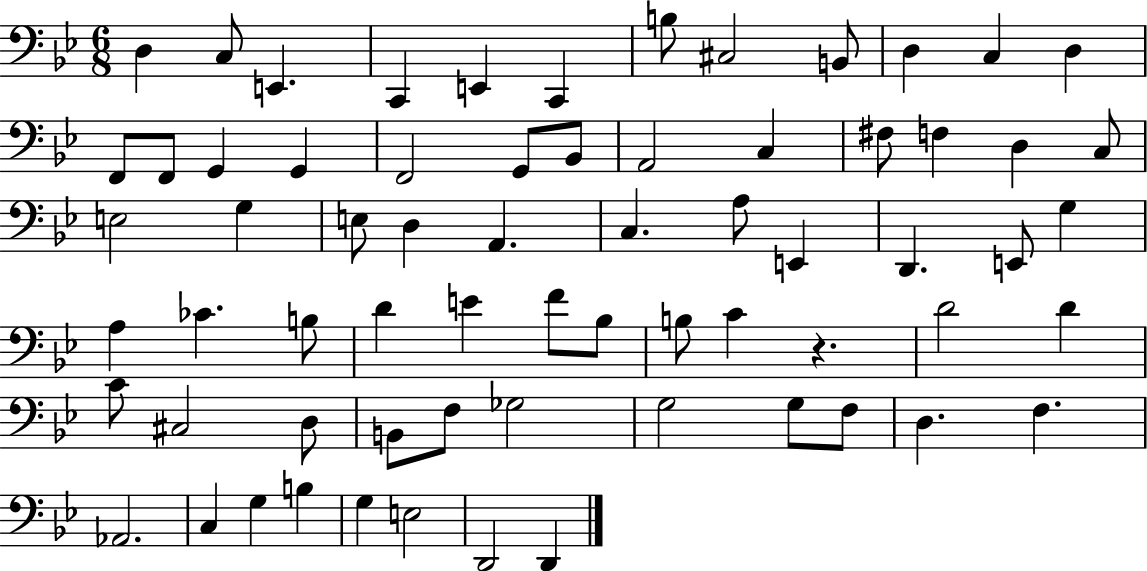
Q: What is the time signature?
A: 6/8